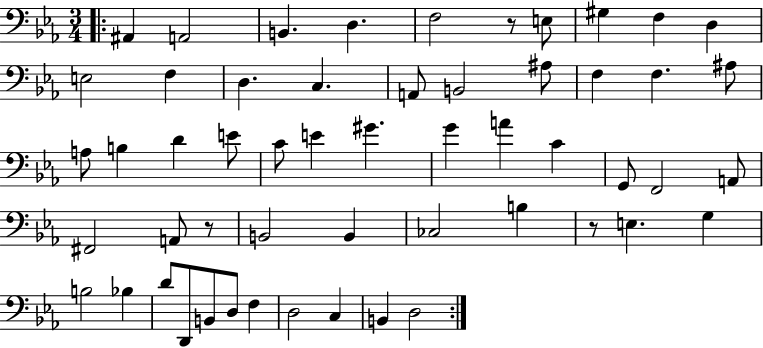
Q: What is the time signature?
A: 3/4